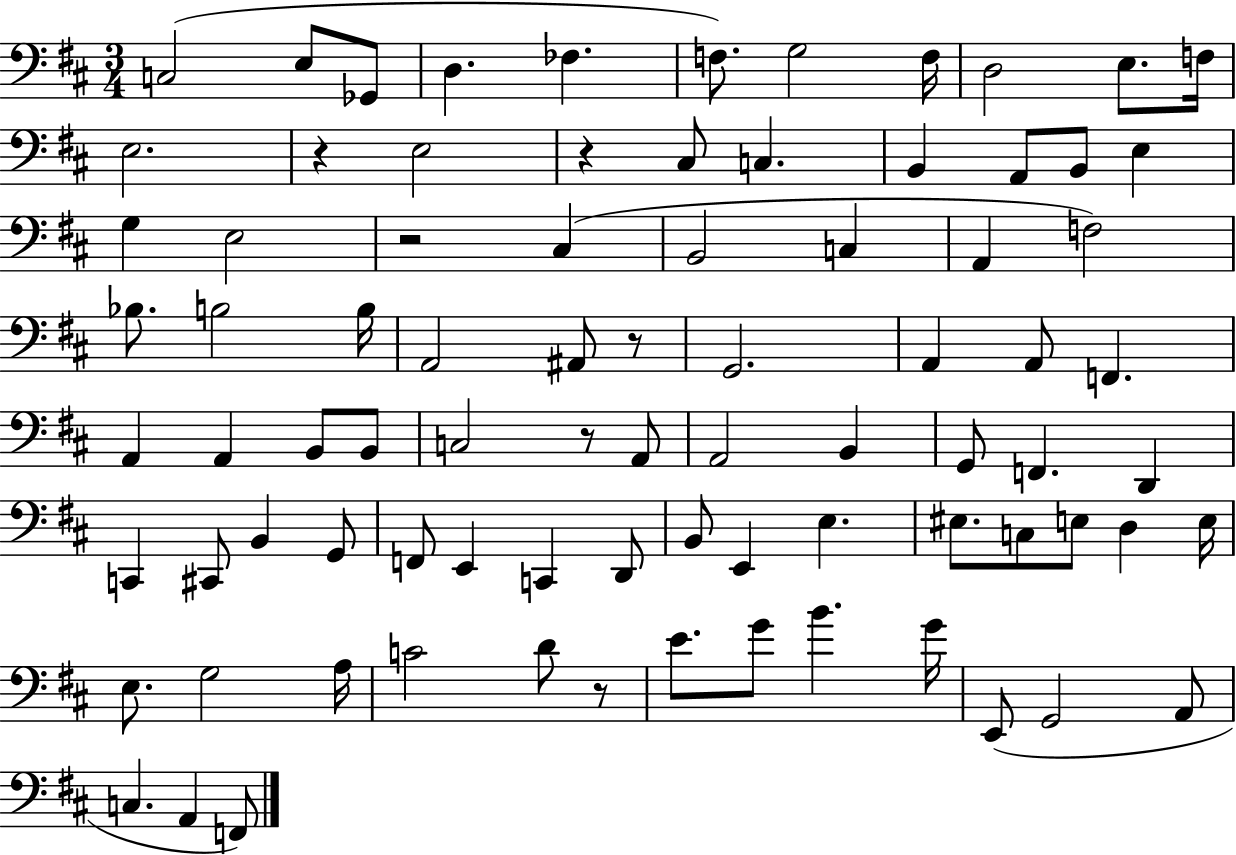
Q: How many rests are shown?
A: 6